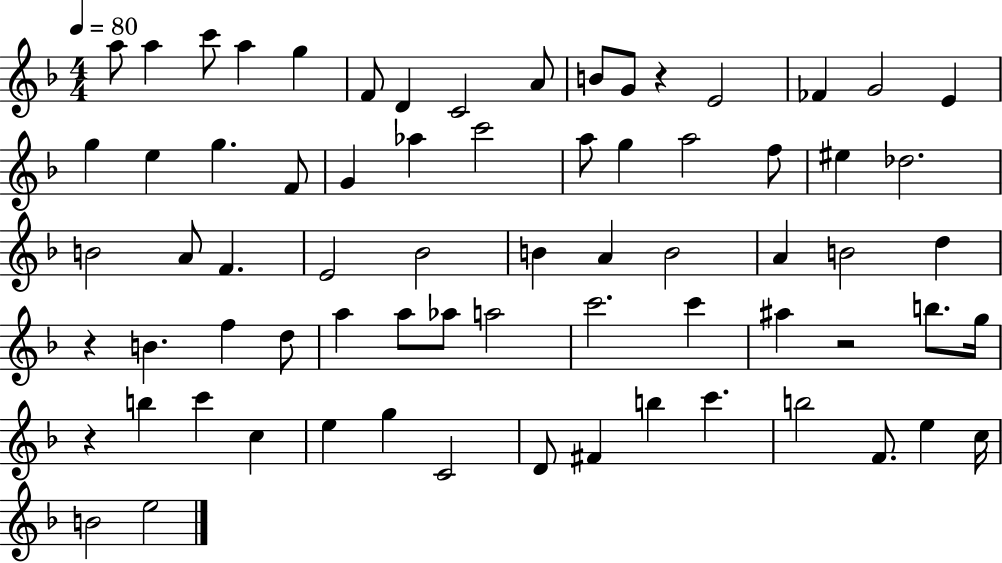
{
  \clef treble
  \numericTimeSignature
  \time 4/4
  \key f \major
  \tempo 4 = 80
  a''8 a''4 c'''8 a''4 g''4 | f'8 d'4 c'2 a'8 | b'8 g'8 r4 e'2 | fes'4 g'2 e'4 | \break g''4 e''4 g''4. f'8 | g'4 aes''4 c'''2 | a''8 g''4 a''2 f''8 | eis''4 des''2. | \break b'2 a'8 f'4. | e'2 bes'2 | b'4 a'4 b'2 | a'4 b'2 d''4 | \break r4 b'4. f''4 d''8 | a''4 a''8 aes''8 a''2 | c'''2. c'''4 | ais''4 r2 b''8. g''16 | \break r4 b''4 c'''4 c''4 | e''4 g''4 c'2 | d'8 fis'4 b''4 c'''4. | b''2 f'8. e''4 c''16 | \break b'2 e''2 | \bar "|."
}